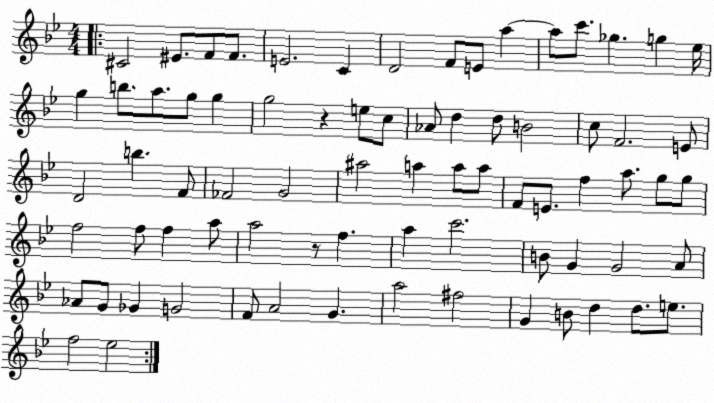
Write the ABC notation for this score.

X:1
T:
M:4/4
L:1/8
K:Bb
|: ^C4 ^E3/2 F F3/2 | =E6 C2 | D4 F =E a2- | a c'3/2 _g3 =g2 e/2 |
g2 =b3/2 a3/2 g g2 | g4 z2 =e c | _A d2 d =B4 | c F6 =E |
D4 =b3 F | _F4 G4 | ^a4 =a2 =a =a | F =E3/2 f2 a3/2 g g |
f4 f f2 a | a4 z f3 | a2 c'6 | =B G2 G4 A |
_A G _G2 =G4 | F A4 G3 | a4 ^f4 | G2 =B d2 d3/2 =e3/2 |
f4 e4 :|